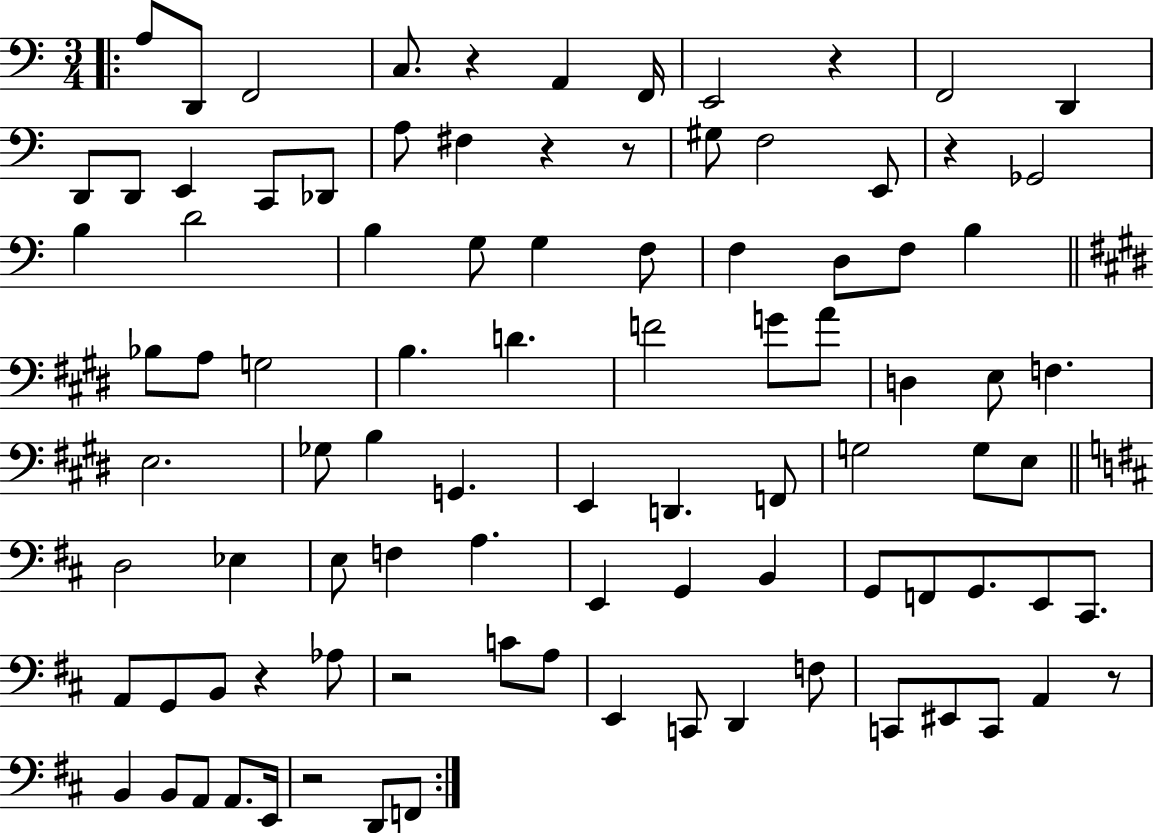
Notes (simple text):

A3/e D2/e F2/h C3/e. R/q A2/q F2/s E2/h R/q F2/h D2/q D2/e D2/e E2/q C2/e Db2/e A3/e F#3/q R/q R/e G#3/e F3/h E2/e R/q Gb2/h B3/q D4/h B3/q G3/e G3/q F3/e F3/q D3/e F3/e B3/q Bb3/e A3/e G3/h B3/q. D4/q. F4/h G4/e A4/e D3/q E3/e F3/q. E3/h. Gb3/e B3/q G2/q. E2/q D2/q. F2/e G3/h G3/e E3/e D3/h Eb3/q E3/e F3/q A3/q. E2/q G2/q B2/q G2/e F2/e G2/e. E2/e C#2/e. A2/e G2/e B2/e R/q Ab3/e R/h C4/e A3/e E2/q C2/e D2/q F3/e C2/e E#2/e C2/e A2/q R/e B2/q B2/e A2/e A2/e. E2/s R/h D2/e F2/e